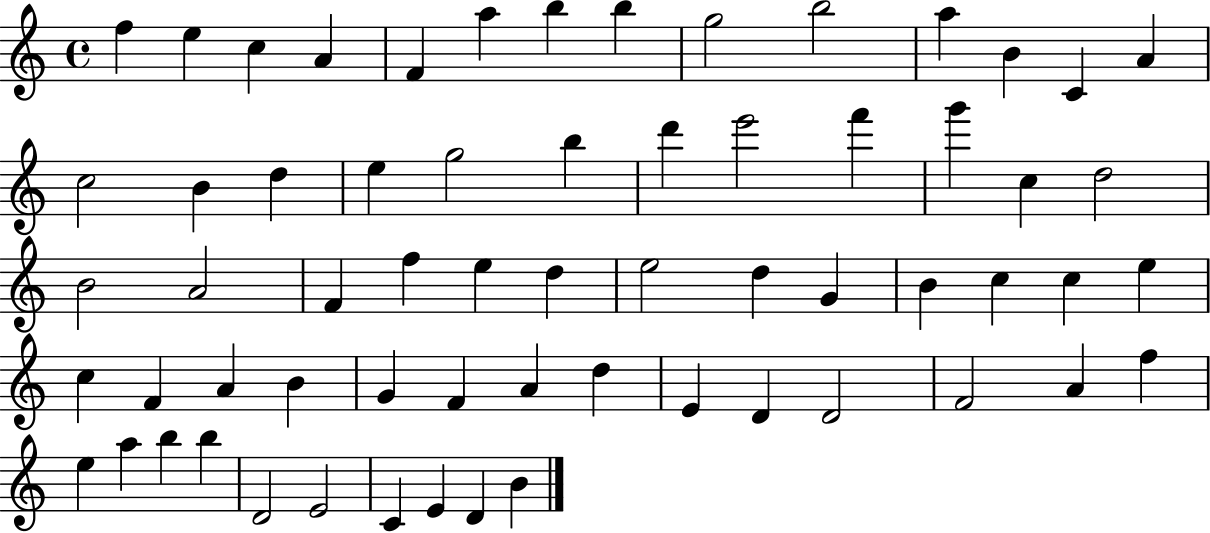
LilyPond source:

{
  \clef treble
  \time 4/4
  \defaultTimeSignature
  \key c \major
  f''4 e''4 c''4 a'4 | f'4 a''4 b''4 b''4 | g''2 b''2 | a''4 b'4 c'4 a'4 | \break c''2 b'4 d''4 | e''4 g''2 b''4 | d'''4 e'''2 f'''4 | g'''4 c''4 d''2 | \break b'2 a'2 | f'4 f''4 e''4 d''4 | e''2 d''4 g'4 | b'4 c''4 c''4 e''4 | \break c''4 f'4 a'4 b'4 | g'4 f'4 a'4 d''4 | e'4 d'4 d'2 | f'2 a'4 f''4 | \break e''4 a''4 b''4 b''4 | d'2 e'2 | c'4 e'4 d'4 b'4 | \bar "|."
}